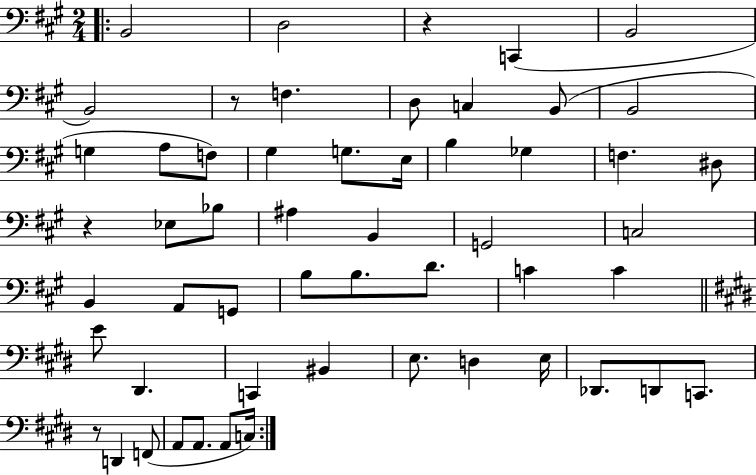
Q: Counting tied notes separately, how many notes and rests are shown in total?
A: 54